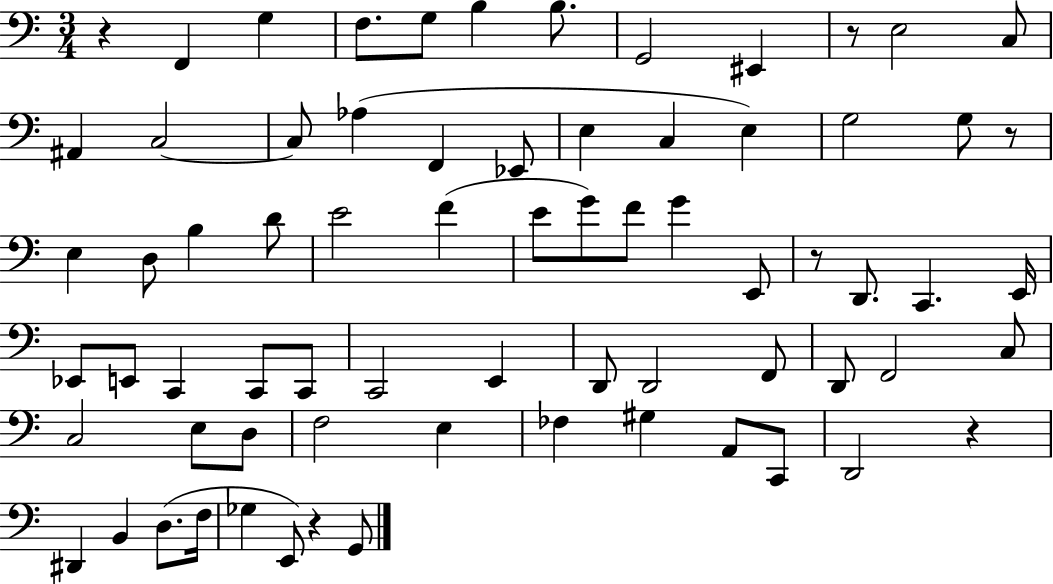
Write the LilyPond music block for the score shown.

{
  \clef bass
  \numericTimeSignature
  \time 3/4
  \key c \major
  r4 f,4 g4 | f8. g8 b4 b8. | g,2 eis,4 | r8 e2 c8 | \break ais,4 c2~ | c8 aes4( f,4 ees,8 | e4 c4 e4) | g2 g8 r8 | \break e4 d8 b4 d'8 | e'2 f'4( | e'8 g'8) f'8 g'4 e,8 | r8 d,8. c,4. e,16 | \break ees,8 e,8 c,4 c,8 c,8 | c,2 e,4 | d,8 d,2 f,8 | d,8 f,2 c8 | \break c2 e8 d8 | f2 e4 | fes4 gis4 a,8 c,8 | d,2 r4 | \break dis,4 b,4 d8.( f16 | ges4 e,8) r4 g,8 | \bar "|."
}